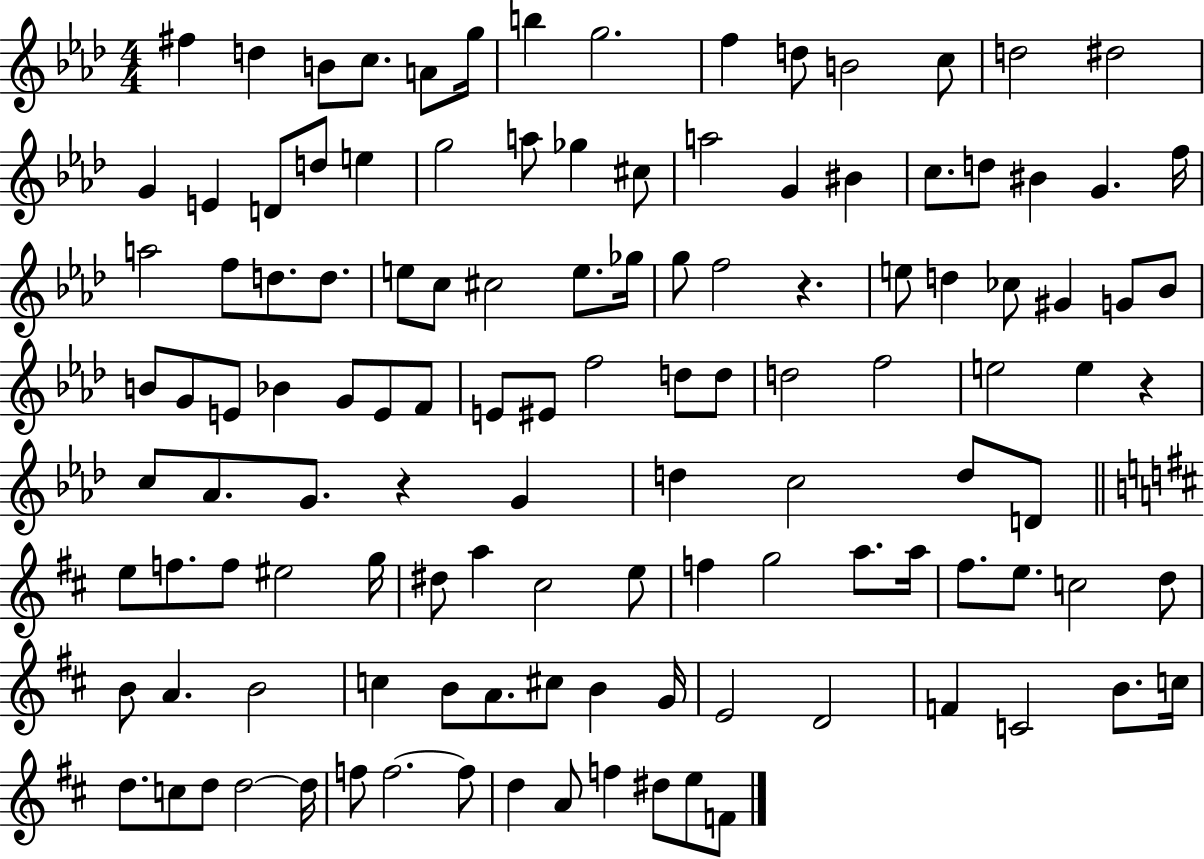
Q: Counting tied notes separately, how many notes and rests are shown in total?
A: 121